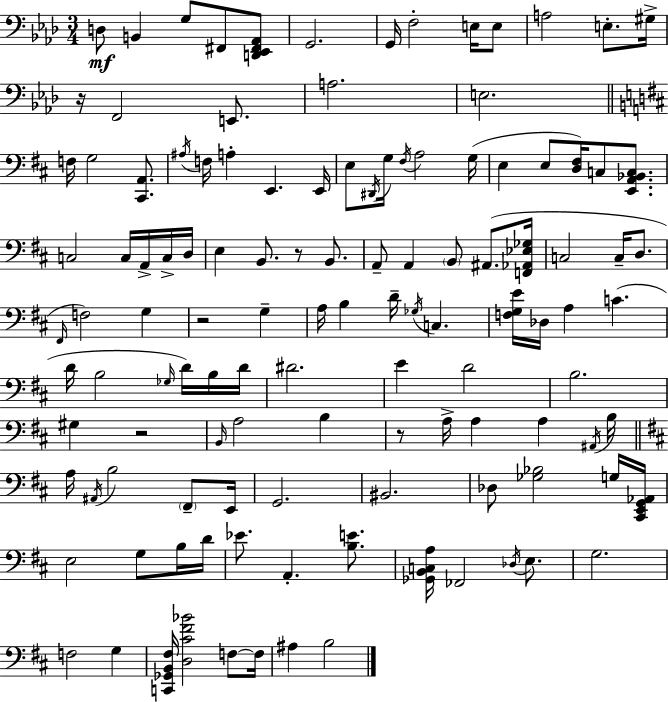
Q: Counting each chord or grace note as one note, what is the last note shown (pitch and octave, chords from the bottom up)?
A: B3